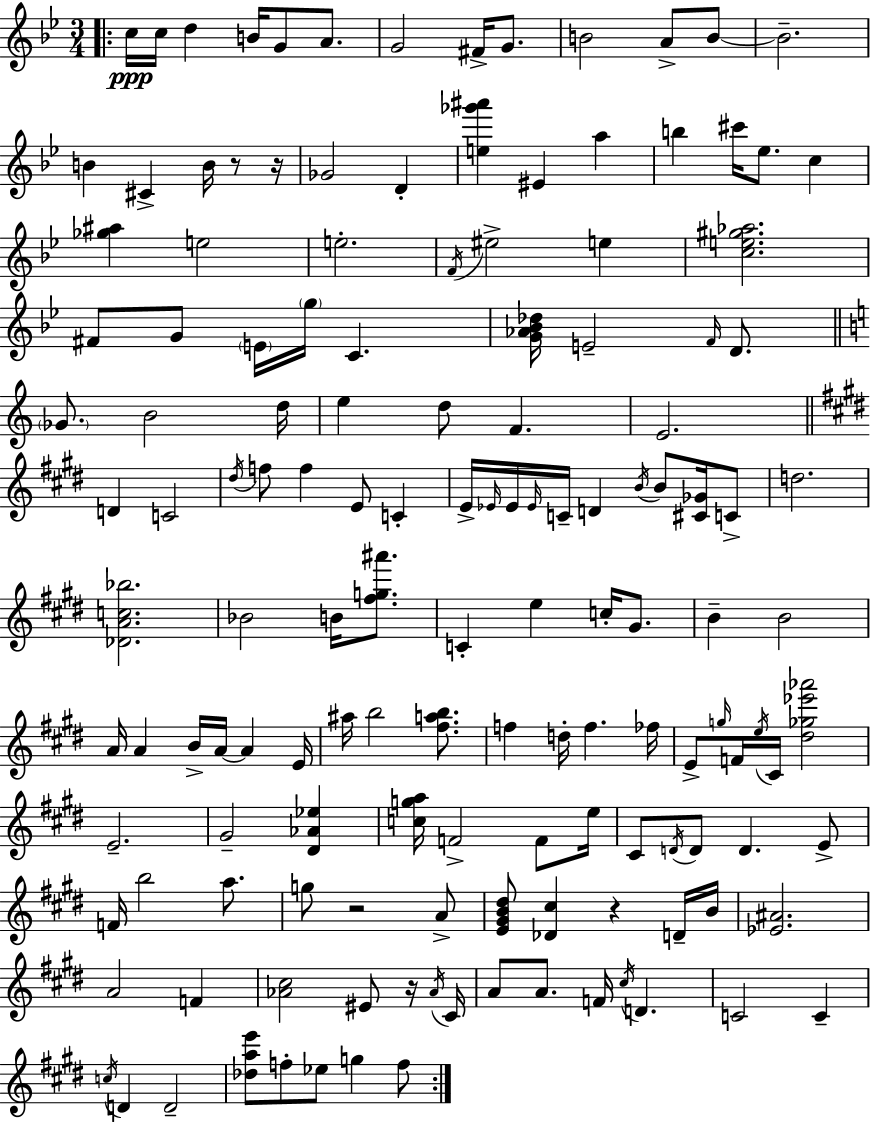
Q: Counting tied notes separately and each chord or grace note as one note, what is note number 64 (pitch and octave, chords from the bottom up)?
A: [C#4,Gb4]